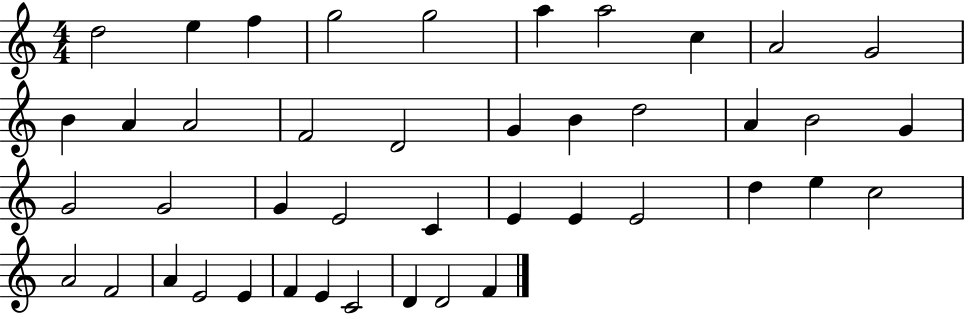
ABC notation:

X:1
T:
M:4/4
L:1/8
K:C
d4 e2 f2 | g4 g4 | a2 a4 c2 | A4 G4 |
B2 A2 A4 | F4 D4 | G2 B2 d4 | A2 B4 G2 |
G4 G4 | G2 E4 C2 | E2 E2 E4 | d2 e2 c4 |
A4 F4 | A2 E4 E2 | F2 E2 C4 | D2 D4 F2 |]